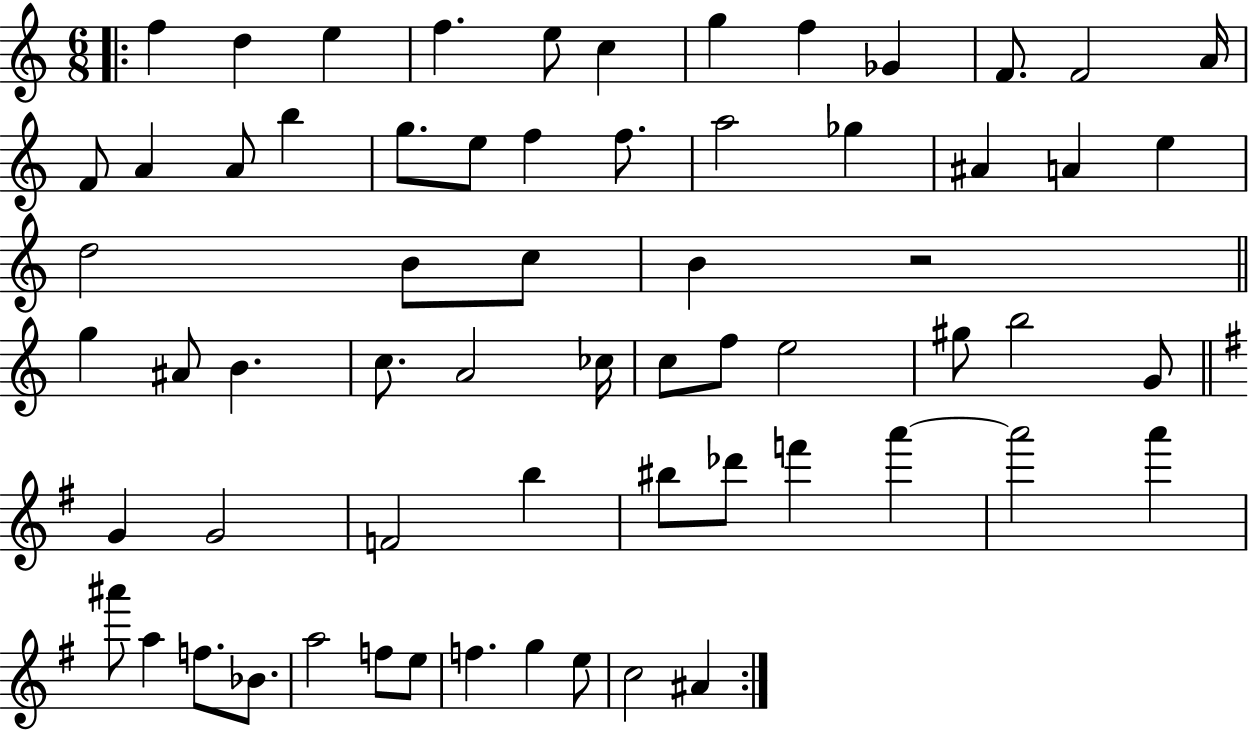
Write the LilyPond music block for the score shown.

{
  \clef treble
  \numericTimeSignature
  \time 6/8
  \key c \major
  \repeat volta 2 { \bar ".|:" f''4 d''4 e''4 | f''4. e''8 c''4 | g''4 f''4 ges'4 | f'8. f'2 a'16 | \break f'8 a'4 a'8 b''4 | g''8. e''8 f''4 f''8. | a''2 ges''4 | ais'4 a'4 e''4 | \break d''2 b'8 c''8 | b'4 r2 | \bar "||" \break \key c \major g''4 ais'8 b'4. | c''8. a'2 ces''16 | c''8 f''8 e''2 | gis''8 b''2 g'8 | \break \bar "||" \break \key e \minor g'4 g'2 | f'2 b''4 | bis''8 des'''8 f'''4 a'''4~ | a'''2 a'''4 | \break ais'''8 a''4 f''8. bes'8. | a''2 f''8 e''8 | f''4. g''4 e''8 | c''2 ais'4 | \break }
}